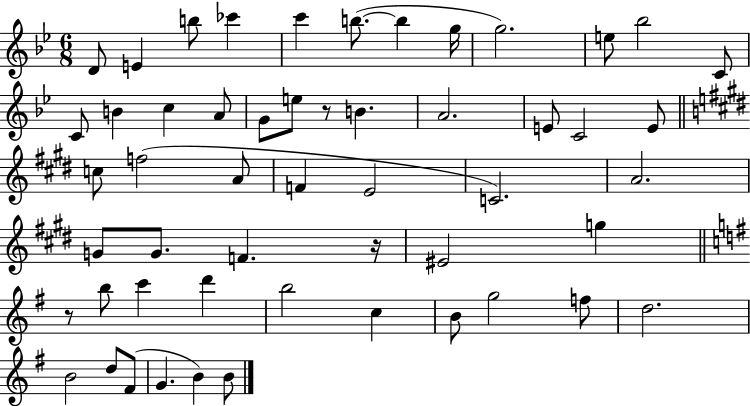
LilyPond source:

{
  \clef treble
  \numericTimeSignature
  \time 6/8
  \key bes \major
  d'8 e'4 b''8 ces'''4 | c'''4 b''8.~( b''4 g''16 | g''2.) | e''8 bes''2 c'8 | \break c'8 b'4 c''4 a'8 | g'8 e''8 r8 b'4. | a'2. | e'8 c'2 e'8 | \break \bar "||" \break \key e \major c''8 f''2( a'8 | f'4 e'2 | c'2.) | a'2. | \break g'8 g'8. f'4. r16 | eis'2 g''4 | \bar "||" \break \key g \major r8 b''8 c'''4 d'''4 | b''2 c''4 | b'8 g''2 f''8 | d''2. | \break b'2 d''8 fis'8( | g'4. b'4) b'8 | \bar "|."
}